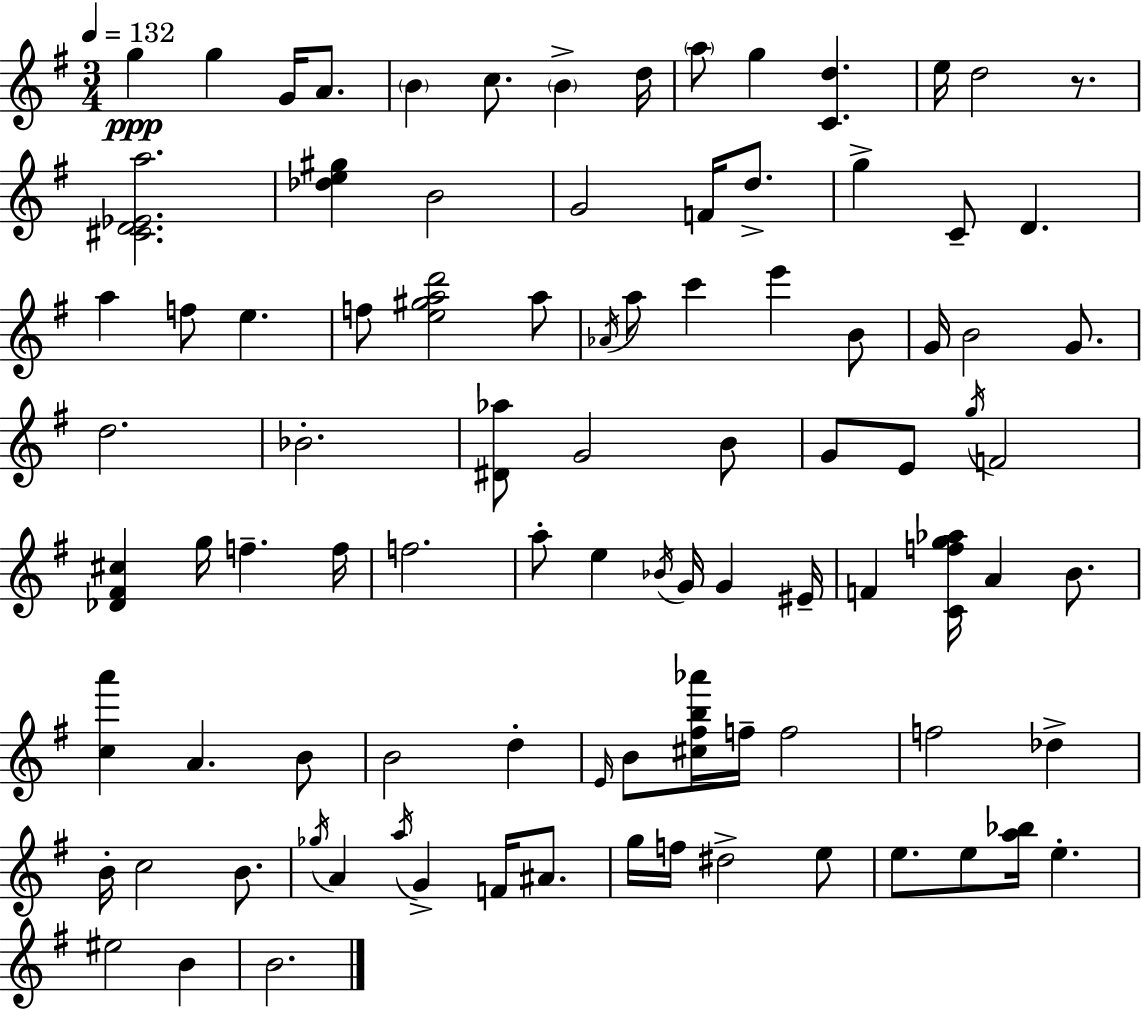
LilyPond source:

{
  \clef treble
  \numericTimeSignature
  \time 3/4
  \key g \major
  \tempo 4 = 132
  g''4\ppp g''4 g'16 a'8. | \parenthesize b'4 c''8. \parenthesize b'4-> d''16 | \parenthesize a''8 g''4 <c' d''>4. | e''16 d''2 r8. | \break <cis' d' ees' a''>2. | <des'' e'' gis''>4 b'2 | g'2 f'16 d''8.-> | g''4-> c'8-- d'4. | \break a''4 f''8 e''4. | f''8 <e'' gis'' a'' d'''>2 a''8 | \acciaccatura { aes'16 } a''8 c'''4 e'''4 b'8 | g'16 b'2 g'8. | \break d''2. | bes'2.-. | <dis' aes''>8 g'2 b'8 | g'8 e'8 \acciaccatura { g''16 } f'2 | \break <des' fis' cis''>4 g''16 f''4.-- f''16 | f''2. | a''8-. e''4 \acciaccatura { bes'16 } g'16 g'4 eis'16-- | f'4 <c' f'' g'' aes''>16 a'4 b'8. | \break <c'' a'''>4 a'4. b'8 | b'2 d''4-. | \grace { e'16 } b'8 <cis'' fis'' b'' aes'''>16 f''16-- f''2 | f''2 des''4-> | \break b'16-. c''2 b'8. | \acciaccatura { ges''16 } a'4 \acciaccatura { a''16 } g'4-> f'16 ais'8. | g''16 f''16 dis''2-> e''8 | e''8. e''8 <a'' bes''>16 e''4.-. | \break eis''2 b'4 | b'2. | \bar "|."
}